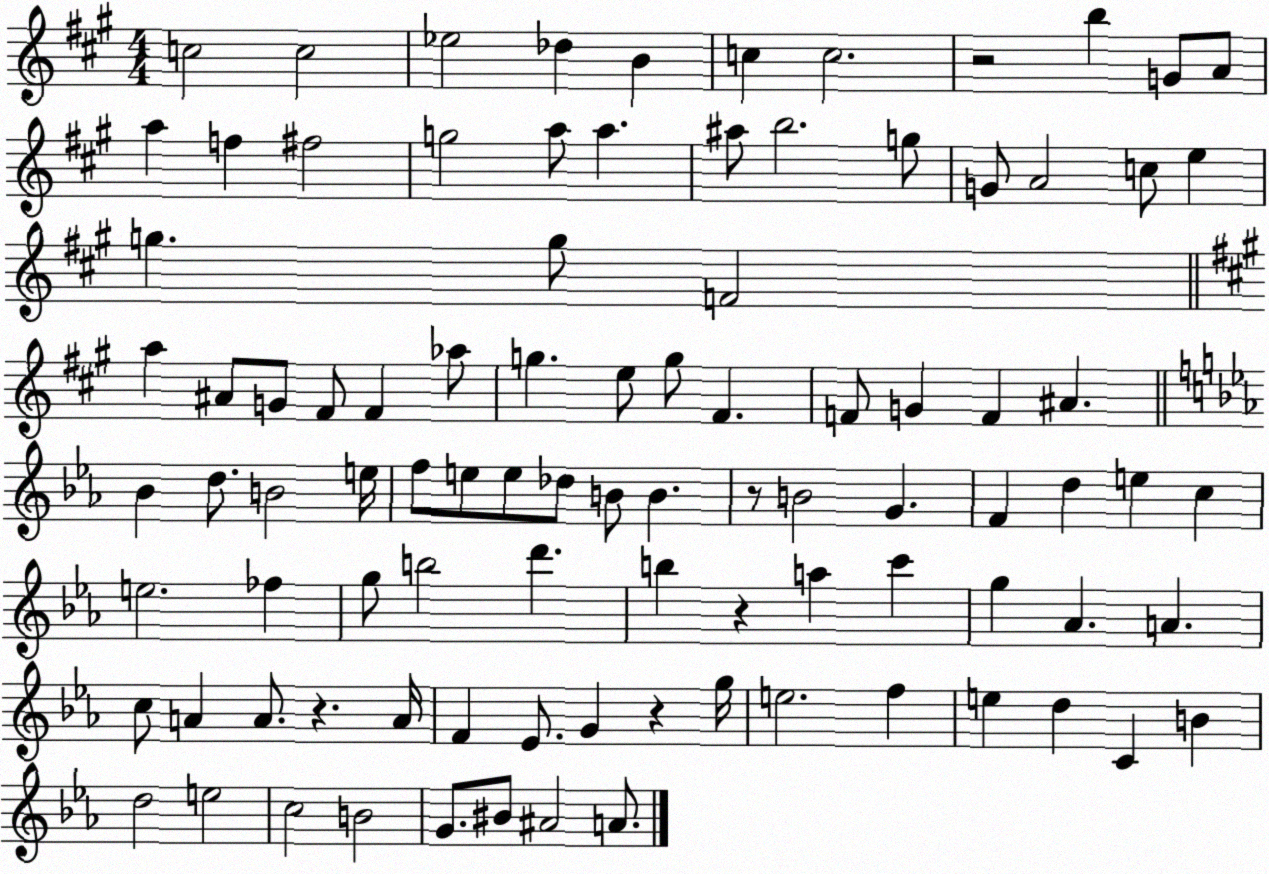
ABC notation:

X:1
T:
M:4/4
L:1/8
K:A
=c4 =c4 | _e4 _d2 B2 | =c2 =c6 | z4 b2 =G A |
a2 =f2 ^f4 | =g4 a a3 | ^a b6 =g | =G A4 =c e2 |
=g3 =g =F4 ||
K:A
a2 ^A =G F F2 _a | =g3 e =g F3 | =F =G2 =F2 ^A3 ||
K:Eb
B2 d3/2 =B4 =e/2 | f =e =e _d =B =B3 | z =B4 G3 | F2 d2 =e2 c2 |
=e6 _f2 | g =b4 d'3 | =b2 z2 =a2 c'2 | g2 A3 =A3 |
c =A2 =A3/2 z3 =A/2 | F2 E3/2 G2 z2 g/2 | =e6 f2 | =e2 d2 C2 =B2 |
d4 =e4 | c4 =B4 | G3/2 ^B ^A4 =A3/2 |]